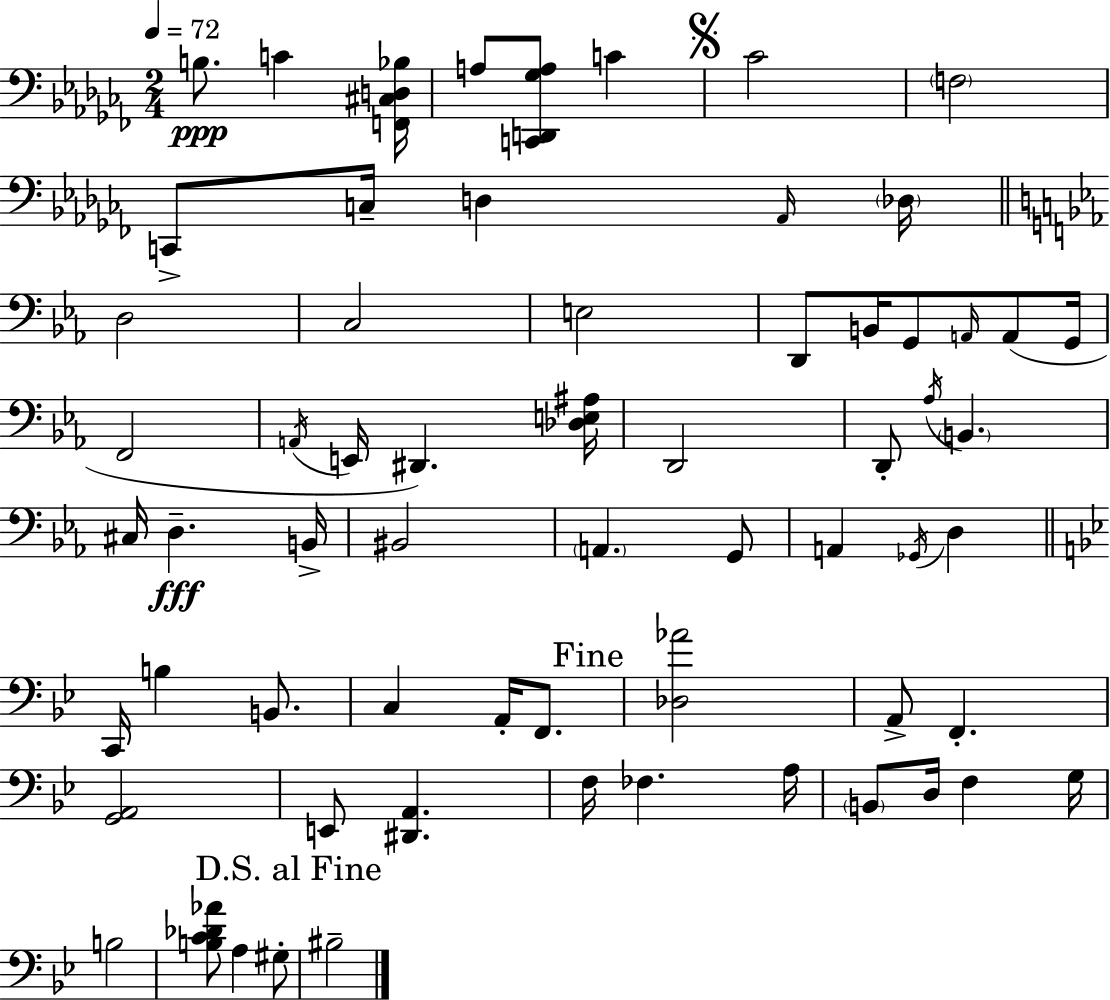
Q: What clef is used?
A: bass